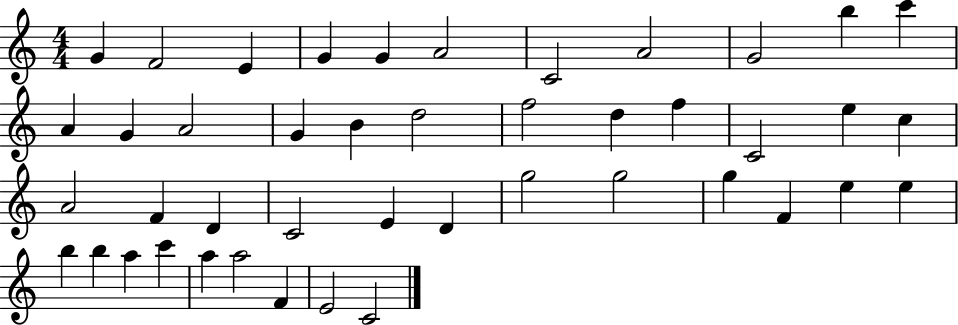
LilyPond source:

{
  \clef treble
  \numericTimeSignature
  \time 4/4
  \key c \major
  g'4 f'2 e'4 | g'4 g'4 a'2 | c'2 a'2 | g'2 b''4 c'''4 | \break a'4 g'4 a'2 | g'4 b'4 d''2 | f''2 d''4 f''4 | c'2 e''4 c''4 | \break a'2 f'4 d'4 | c'2 e'4 d'4 | g''2 g''2 | g''4 f'4 e''4 e''4 | \break b''4 b''4 a''4 c'''4 | a''4 a''2 f'4 | e'2 c'2 | \bar "|."
}